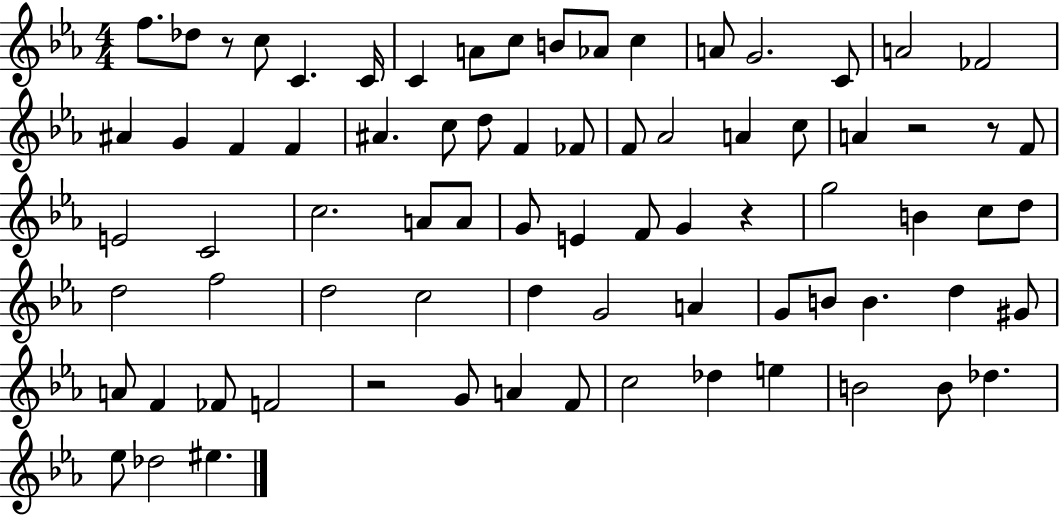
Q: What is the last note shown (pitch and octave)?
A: E#5